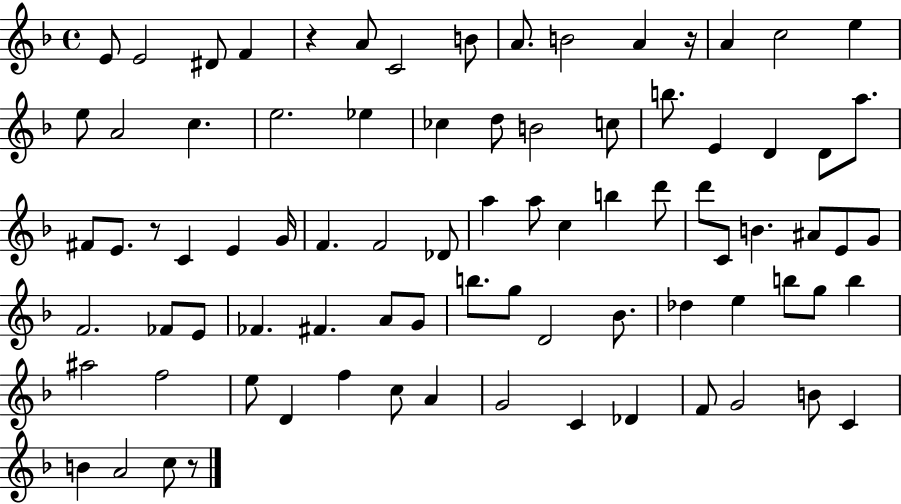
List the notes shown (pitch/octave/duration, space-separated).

E4/e E4/h D#4/e F4/q R/q A4/e C4/h B4/e A4/e. B4/h A4/q R/s A4/q C5/h E5/q E5/e A4/h C5/q. E5/h. Eb5/q Cb5/q D5/e B4/h C5/e B5/e. E4/q D4/q D4/e A5/e. F#4/e E4/e. R/e C4/q E4/q G4/s F4/q. F4/h Db4/e A5/q A5/e C5/q B5/q D6/e D6/e C4/e B4/q. A#4/e E4/e G4/e F4/h. Fb4/e E4/e Fb4/q. F#4/q. A4/e G4/e B5/e. G5/e D4/h Bb4/e. Db5/q E5/q B5/e G5/e B5/q A#5/h F5/h E5/e D4/q F5/q C5/e A4/q G4/h C4/q Db4/q F4/e G4/h B4/e C4/q B4/q A4/h C5/e R/e